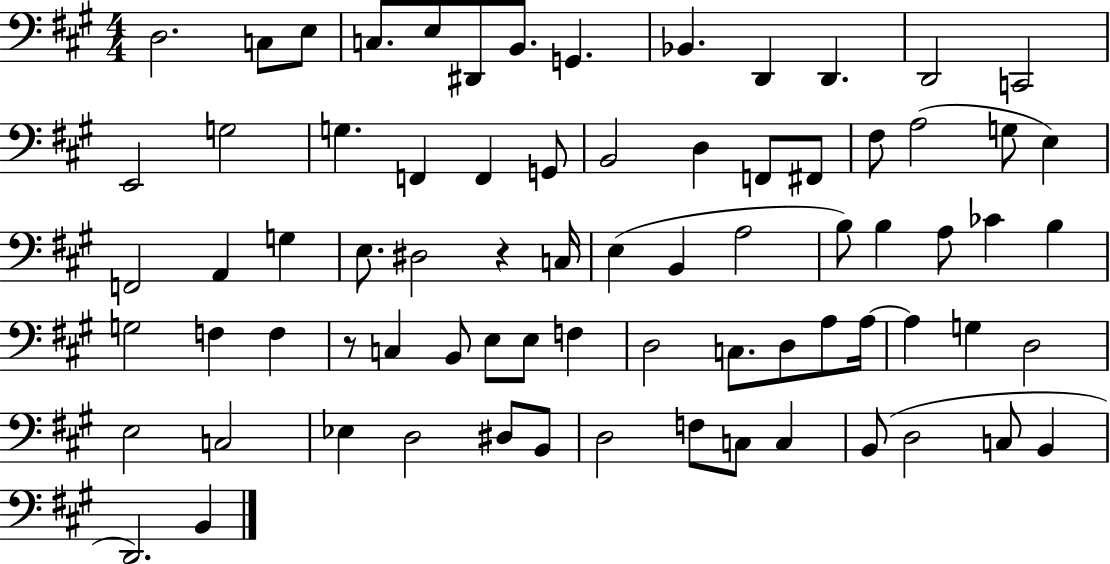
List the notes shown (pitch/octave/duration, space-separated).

D3/h. C3/e E3/e C3/e. E3/e D#2/e B2/e. G2/q. Bb2/q. D2/q D2/q. D2/h C2/h E2/h G3/h G3/q. F2/q F2/q G2/e B2/h D3/q F2/e F#2/e F#3/e A3/h G3/e E3/q F2/h A2/q G3/q E3/e. D#3/h R/q C3/s E3/q B2/q A3/h B3/e B3/q A3/e Cb4/q B3/q G3/h F3/q F3/q R/e C3/q B2/e E3/e E3/e F3/q D3/h C3/e. D3/e A3/e A3/s A3/q G3/q D3/h E3/h C3/h Eb3/q D3/h D#3/e B2/e D3/h F3/e C3/e C3/q B2/e D3/h C3/e B2/q D2/h. B2/q